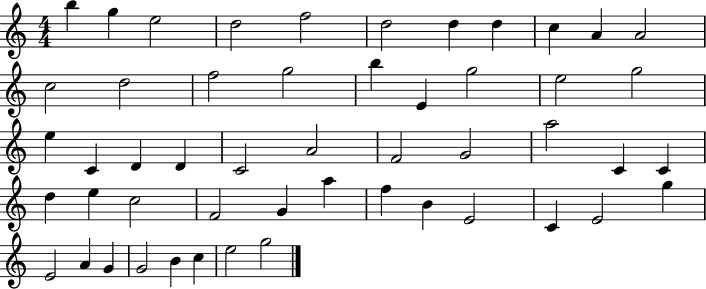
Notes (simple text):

B5/q G5/q E5/h D5/h F5/h D5/h D5/q D5/q C5/q A4/q A4/h C5/h D5/h F5/h G5/h B5/q E4/q G5/h E5/h G5/h E5/q C4/q D4/q D4/q C4/h A4/h F4/h G4/h A5/h C4/q C4/q D5/q E5/q C5/h F4/h G4/q A5/q F5/q B4/q E4/h C4/q E4/h G5/q E4/h A4/q G4/q G4/h B4/q C5/q E5/h G5/h